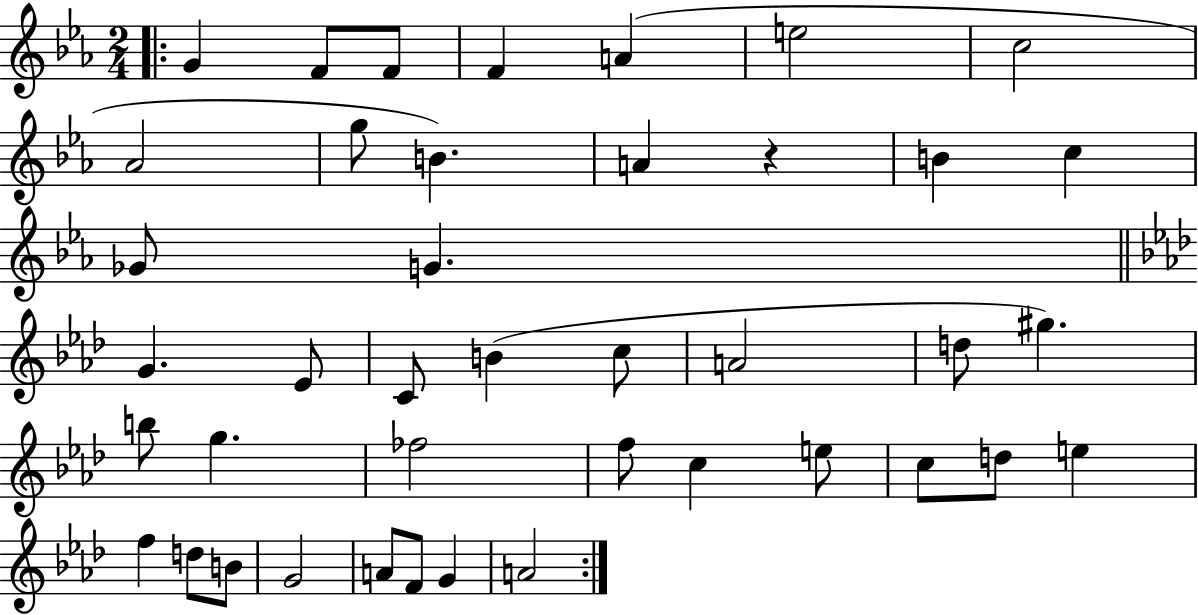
{
  \clef treble
  \numericTimeSignature
  \time 2/4
  \key ees \major
  \repeat volta 2 { \bar ".|:" g'4 f'8 f'8 | f'4 a'4( | e''2 | c''2 | \break aes'2 | g''8 b'4.) | a'4 r4 | b'4 c''4 | \break ges'8 g'4. | \bar "||" \break \key aes \major g'4. ees'8 | c'8 b'4( c''8 | a'2 | d''8 gis''4.) | \break b''8 g''4. | fes''2 | f''8 c''4 e''8 | c''8 d''8 e''4 | \break f''4 d''8 b'8 | g'2 | a'8 f'8 g'4 | a'2 | \break }
}